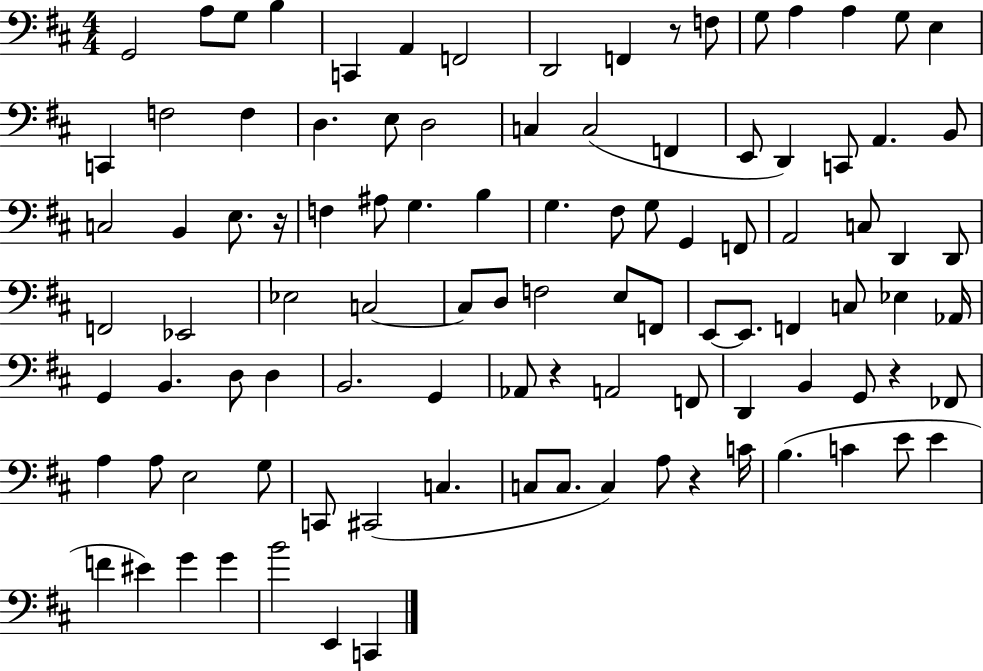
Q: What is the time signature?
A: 4/4